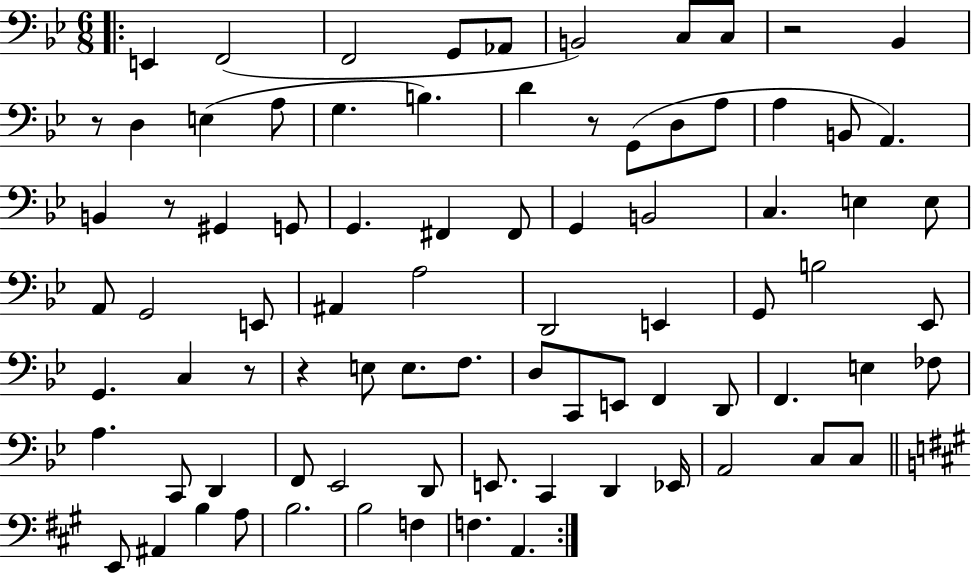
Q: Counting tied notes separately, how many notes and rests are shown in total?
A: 83